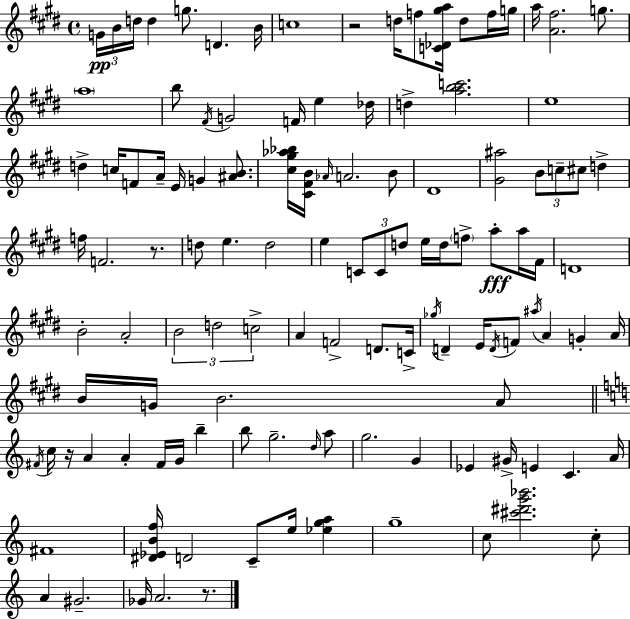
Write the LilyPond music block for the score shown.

{
  \clef treble
  \time 4/4
  \defaultTimeSignature
  \key e \major
  \tuplet 3/2 { g'16\pp b'16 d''16 } d''4 g''8. d'4. b'16 | c''1 | r2 d''16 f''8 <c' des' gis'' a''>16 d''8 f''16 g''16 | a''16 <a' fis''>2. g''8. | \break \parenthesize a''1 | b''8 \acciaccatura { fis'16 } g'2 f'16 e''4 des''16 | d''4-> <a'' b'' c'''>2. | e''1 | \break d''4-> c''16 f'8 a'16-- e'16 g'4 <ais' b'>8. | <cis'' gis'' aes'' bes''>16 <cis' fis' b'>16 \grace { aes'16 } a'2. b'8 | dis'1 | <gis' ais''>2 \tuplet 3/2 { b'8 c''8-- cis''8 } d''4-> | \break f''16 f'2. r8. | d''8 e''4. d''2 | e''4 \tuplet 3/2 { c'8 c'8 d''8 } e''16 d''16 \parenthesize f''8-> a''8-.\fff a''16 fis'16 | d'1 | \break b'2-. a'2-. | \tuplet 3/2 { b'2 d''2 c''2-> } | a'4 f'2-> d'8. c'16-> | \acciaccatura { ges''16 } d'4-- e'16 \acciaccatura { d'16 } f'8 \acciaccatura { ais''16 } a'4 g'4-. a'16 | \break b'16 g'16 b'2. a'8 | \bar "||" \break \key a \minor \acciaccatura { fis'16 } c''16 r16 a'4 a'4-. fis'16 g'16 b''4-- | b''8 g''2.-- \grace { d''16 } a''8 | g''2. g'4 | ees'4 gis'16-> e'4 c'4. a'16 | \break fis'1 | <dis' ees' b' f''>16 d'2 c'8-- e''16 <ees'' g'' a''>4 | g''1-- | c''8 <cis''' dis''' g''' bes'''>2. c''8-. | \break a'4 gis'2.-- | ges'16 a'2. r8. | \bar "|."
}